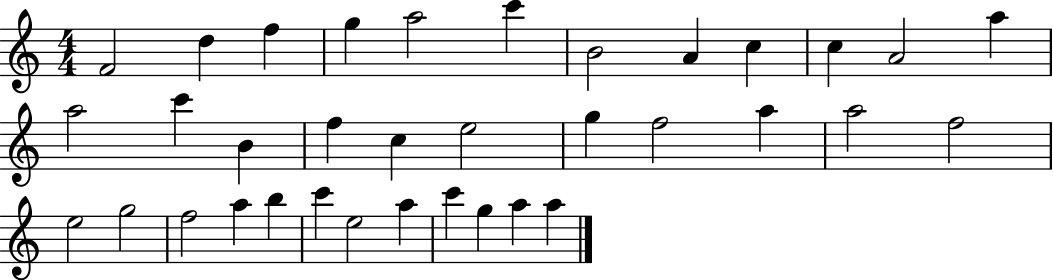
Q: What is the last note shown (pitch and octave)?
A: A5